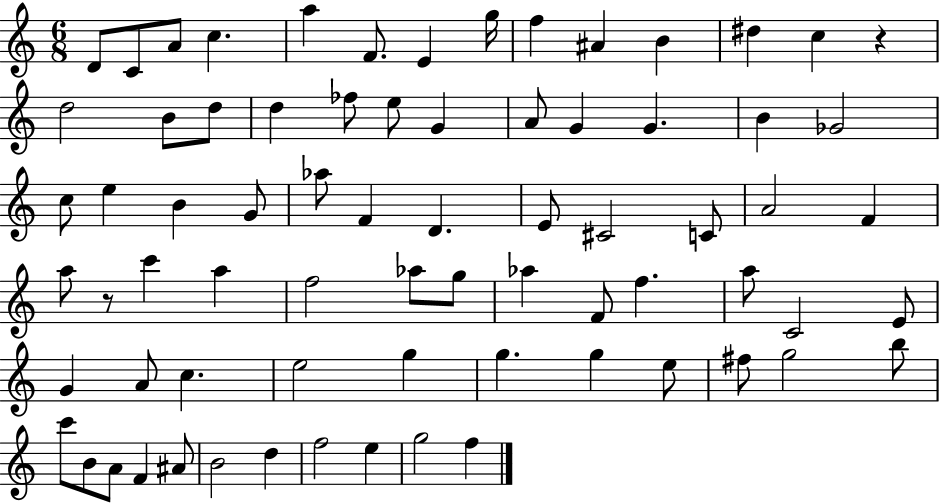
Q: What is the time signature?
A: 6/8